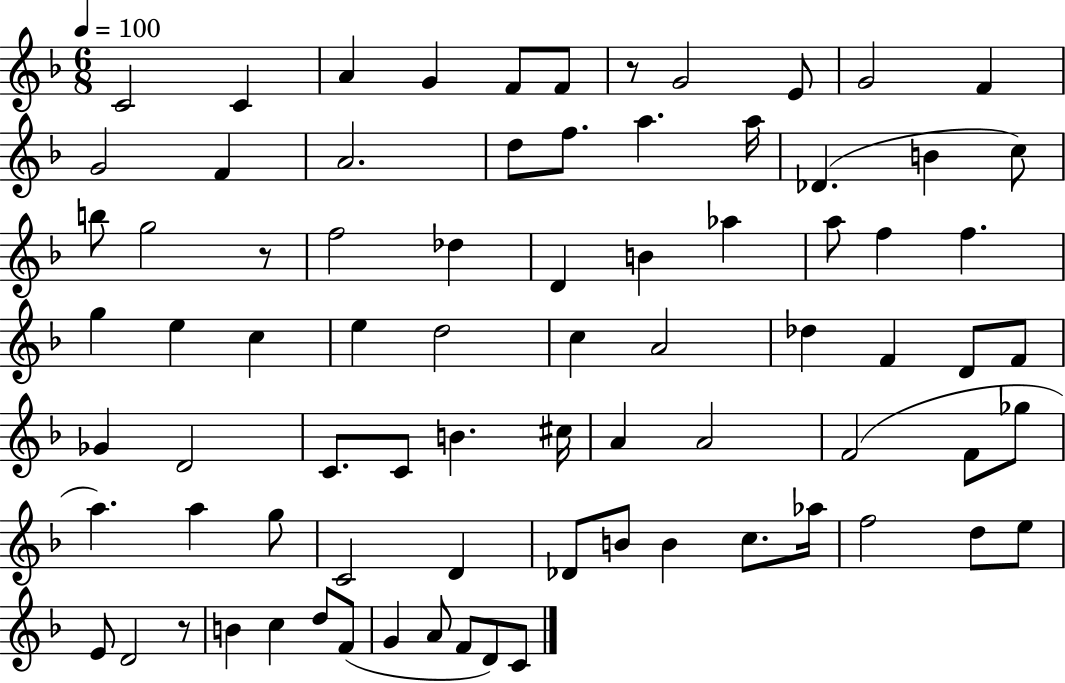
{
  \clef treble
  \numericTimeSignature
  \time 6/8
  \key f \major
  \tempo 4 = 100
  c'2 c'4 | a'4 g'4 f'8 f'8 | r8 g'2 e'8 | g'2 f'4 | \break g'2 f'4 | a'2. | d''8 f''8. a''4. a''16 | des'4.( b'4 c''8) | \break b''8 g''2 r8 | f''2 des''4 | d'4 b'4 aes''4 | a''8 f''4 f''4. | \break g''4 e''4 c''4 | e''4 d''2 | c''4 a'2 | des''4 f'4 d'8 f'8 | \break ges'4 d'2 | c'8. c'8 b'4. cis''16 | a'4 a'2 | f'2( f'8 ges''8 | \break a''4.) a''4 g''8 | c'2 d'4 | des'8 b'8 b'4 c''8. aes''16 | f''2 d''8 e''8 | \break e'8 d'2 r8 | b'4 c''4 d''8 f'8( | g'4 a'8 f'8 d'8) c'8 | \bar "|."
}